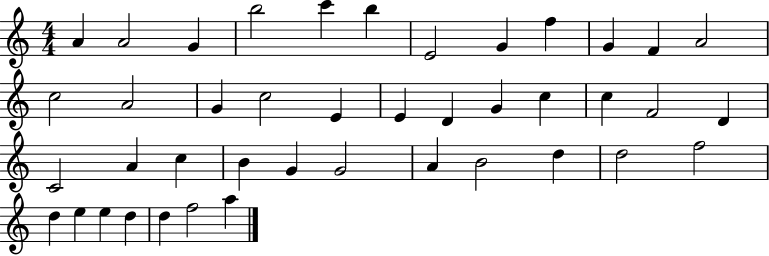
X:1
T:
M:4/4
L:1/8
K:C
A2 A4 G2 | b4 c'2 b2 | E4 G2 f2 | G2 F2 A4 |
c4 A4 | G2 c4 E2 | E2 D2 G2 c2 | c2 F4 D2 |
C4 A2 c2 | B2 G2 G4 | A2 B4 d2 | d4 f4 |
d2 e2 e2 d2 | d2 f4 a2 |]